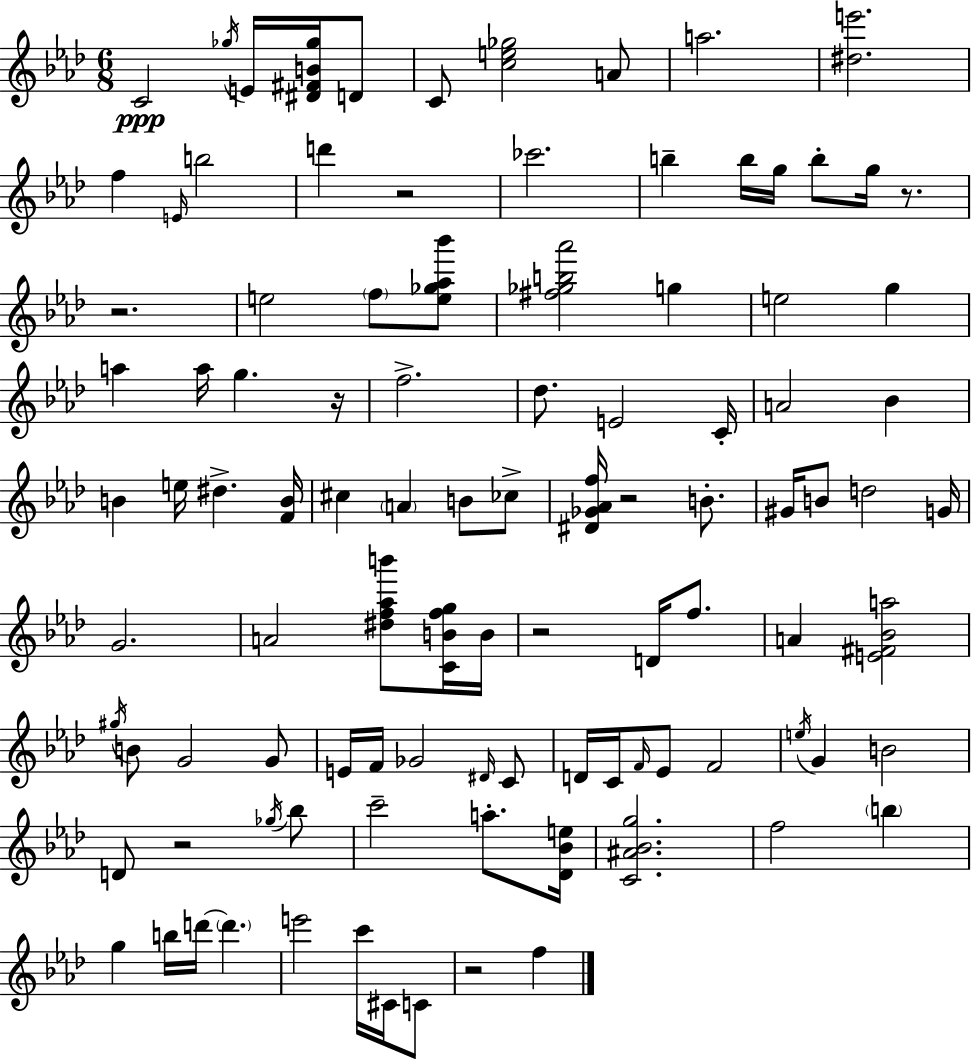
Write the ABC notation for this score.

X:1
T:
M:6/8
L:1/8
K:Ab
!ppp!C4 {/_g/2} =E/2 [^D^F=B_g]/2 =D | C [c=e_g]4 =A | =a6 | [^d=e']6 |
f2 {=E/2} =b4 | =d'2 z4 | _c'6 | !tenuto!=b2 =b/2 g/2 .=b g/2 z3/2 |
z6 | =e4 f [=e_gab'] | [^f_g=ba']4 =g2 | =e4 g2 |
=a2 =a/2 g3 z/2 | !accent!f6 | d3/2 =E4 .C/2 | =A4 B2 |
=B2 =e/2 !accent!^d3 [F=B]/2 | ^c2 =A2 =B !accent!_c | [^D_GAf]/2 z4 .=B3/2 | ^G/2 =B =d4 =G/2 |
G6 | =A4 [^df_a=b'] [C=Bfg]/2 =B/2 | z4 =D/2 f3/2 | =A2 [=E^FB=a]4 |
{/^g/2} =B =G4 =G | =E/2 F/2 _G4 {^D/2} C | =D/2 C/2 {F/2} E F4 | {/=e/2} G2 =B4 |
=D z4 {/_g/2} b | !tenuto!c'4 .=a3/2 [DB=e]/2 | [C^ABg]6 | f4 =b2 |
g2 =b/2 =d'/2- =d'3 | =e'4 c'/2 ^C/2 =C | z4 f2 |]